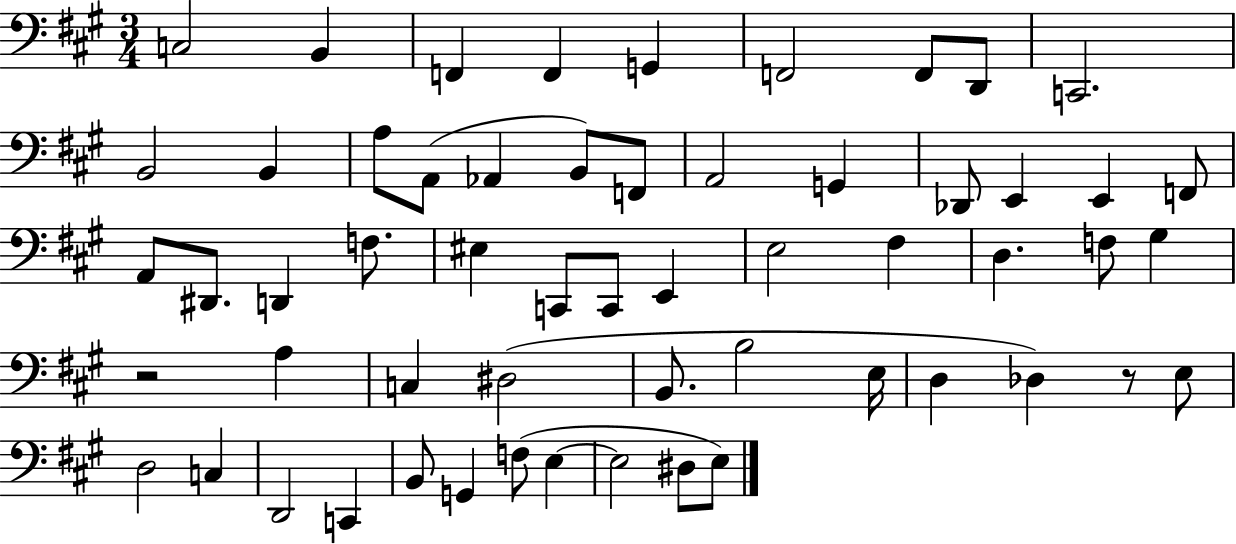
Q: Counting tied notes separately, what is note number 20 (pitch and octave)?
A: E2